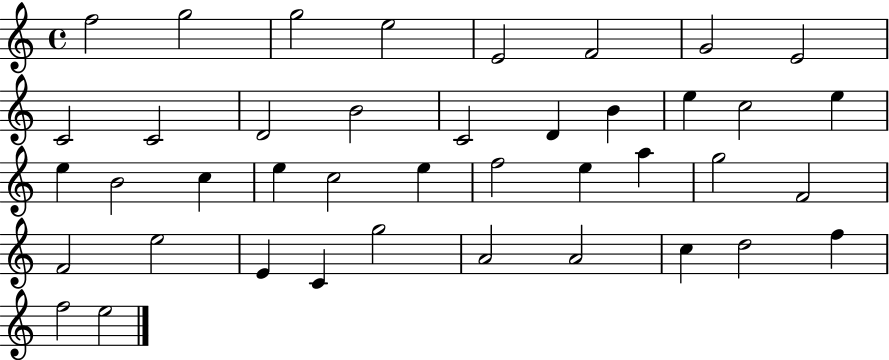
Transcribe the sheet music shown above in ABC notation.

X:1
T:
M:C
L:1/8
K:C
f4 g4 | g4 e4 | E4 F4 | G4 E4 |
C4 C4 | D4 B4 | C4 D2 B2 | e2 c4 e2 |
e2 B4 c2 | e2 c4 e2 | f4 e2 a2 | g4 F4 |
F4 e4 | E2 C2 g4 | A4 A4 | c2 d4 f2 |
f4 e4 |]